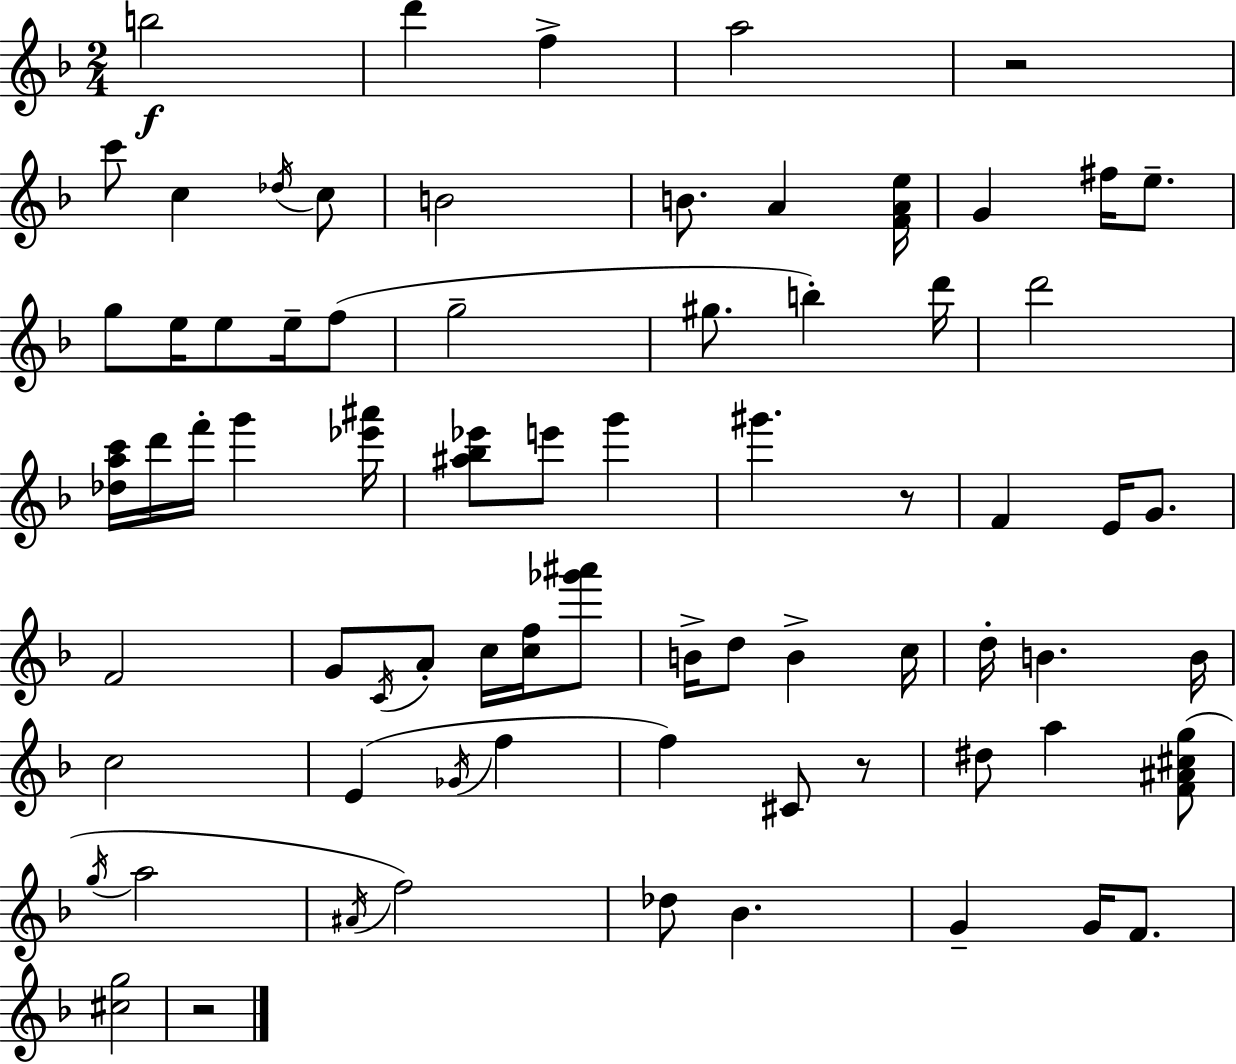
B5/h D6/q F5/q A5/h R/h C6/e C5/q {Db5/s} C5/e B4/h B4/e. A4/q [F4,A4,E5]/s G4/q F#5/s E5/e. G5/e E5/s E5/e E5/s F5/e G5/h G#5/e. B5/q D6/s D6/h [Db5,A5,C6]/s D6/s F6/s G6/q [Eb6,A#6]/s [A#5,Bb5,Eb6]/e E6/e G6/q G#6/q. R/e F4/q E4/s G4/e. F4/h G4/e {C4/s} A4/e C5/s [C5,F5]/s [Gb6,A#6]/e B4/s D5/e B4/q C5/s D5/s B4/q. B4/s C5/h E4/q {Gb4/s} F5/q F5/q C#4/e R/e D#5/e A5/q [F4,A#4,C#5,G5]/e {G5/s} A5/h {A#4/s} F5/h Db5/e Bb4/q. G4/q G4/s F4/e. [C#5,G5]/h R/h